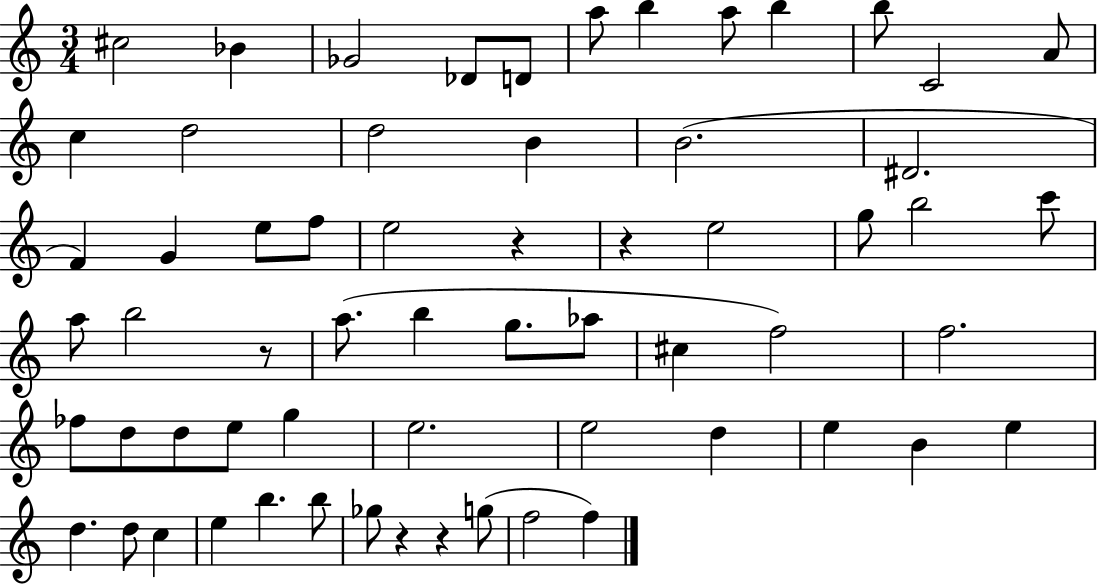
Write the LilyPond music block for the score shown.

{
  \clef treble
  \numericTimeSignature
  \time 3/4
  \key c \major
  cis''2 bes'4 | ges'2 des'8 d'8 | a''8 b''4 a''8 b''4 | b''8 c'2 a'8 | \break c''4 d''2 | d''2 b'4 | b'2.( | dis'2. | \break f'4) g'4 e''8 f''8 | e''2 r4 | r4 e''2 | g''8 b''2 c'''8 | \break a''8 b''2 r8 | a''8.( b''4 g''8. aes''8 | cis''4 f''2) | f''2. | \break fes''8 d''8 d''8 e''8 g''4 | e''2. | e''2 d''4 | e''4 b'4 e''4 | \break d''4. d''8 c''4 | e''4 b''4. b''8 | ges''8 r4 r4 g''8( | f''2 f''4) | \break \bar "|."
}